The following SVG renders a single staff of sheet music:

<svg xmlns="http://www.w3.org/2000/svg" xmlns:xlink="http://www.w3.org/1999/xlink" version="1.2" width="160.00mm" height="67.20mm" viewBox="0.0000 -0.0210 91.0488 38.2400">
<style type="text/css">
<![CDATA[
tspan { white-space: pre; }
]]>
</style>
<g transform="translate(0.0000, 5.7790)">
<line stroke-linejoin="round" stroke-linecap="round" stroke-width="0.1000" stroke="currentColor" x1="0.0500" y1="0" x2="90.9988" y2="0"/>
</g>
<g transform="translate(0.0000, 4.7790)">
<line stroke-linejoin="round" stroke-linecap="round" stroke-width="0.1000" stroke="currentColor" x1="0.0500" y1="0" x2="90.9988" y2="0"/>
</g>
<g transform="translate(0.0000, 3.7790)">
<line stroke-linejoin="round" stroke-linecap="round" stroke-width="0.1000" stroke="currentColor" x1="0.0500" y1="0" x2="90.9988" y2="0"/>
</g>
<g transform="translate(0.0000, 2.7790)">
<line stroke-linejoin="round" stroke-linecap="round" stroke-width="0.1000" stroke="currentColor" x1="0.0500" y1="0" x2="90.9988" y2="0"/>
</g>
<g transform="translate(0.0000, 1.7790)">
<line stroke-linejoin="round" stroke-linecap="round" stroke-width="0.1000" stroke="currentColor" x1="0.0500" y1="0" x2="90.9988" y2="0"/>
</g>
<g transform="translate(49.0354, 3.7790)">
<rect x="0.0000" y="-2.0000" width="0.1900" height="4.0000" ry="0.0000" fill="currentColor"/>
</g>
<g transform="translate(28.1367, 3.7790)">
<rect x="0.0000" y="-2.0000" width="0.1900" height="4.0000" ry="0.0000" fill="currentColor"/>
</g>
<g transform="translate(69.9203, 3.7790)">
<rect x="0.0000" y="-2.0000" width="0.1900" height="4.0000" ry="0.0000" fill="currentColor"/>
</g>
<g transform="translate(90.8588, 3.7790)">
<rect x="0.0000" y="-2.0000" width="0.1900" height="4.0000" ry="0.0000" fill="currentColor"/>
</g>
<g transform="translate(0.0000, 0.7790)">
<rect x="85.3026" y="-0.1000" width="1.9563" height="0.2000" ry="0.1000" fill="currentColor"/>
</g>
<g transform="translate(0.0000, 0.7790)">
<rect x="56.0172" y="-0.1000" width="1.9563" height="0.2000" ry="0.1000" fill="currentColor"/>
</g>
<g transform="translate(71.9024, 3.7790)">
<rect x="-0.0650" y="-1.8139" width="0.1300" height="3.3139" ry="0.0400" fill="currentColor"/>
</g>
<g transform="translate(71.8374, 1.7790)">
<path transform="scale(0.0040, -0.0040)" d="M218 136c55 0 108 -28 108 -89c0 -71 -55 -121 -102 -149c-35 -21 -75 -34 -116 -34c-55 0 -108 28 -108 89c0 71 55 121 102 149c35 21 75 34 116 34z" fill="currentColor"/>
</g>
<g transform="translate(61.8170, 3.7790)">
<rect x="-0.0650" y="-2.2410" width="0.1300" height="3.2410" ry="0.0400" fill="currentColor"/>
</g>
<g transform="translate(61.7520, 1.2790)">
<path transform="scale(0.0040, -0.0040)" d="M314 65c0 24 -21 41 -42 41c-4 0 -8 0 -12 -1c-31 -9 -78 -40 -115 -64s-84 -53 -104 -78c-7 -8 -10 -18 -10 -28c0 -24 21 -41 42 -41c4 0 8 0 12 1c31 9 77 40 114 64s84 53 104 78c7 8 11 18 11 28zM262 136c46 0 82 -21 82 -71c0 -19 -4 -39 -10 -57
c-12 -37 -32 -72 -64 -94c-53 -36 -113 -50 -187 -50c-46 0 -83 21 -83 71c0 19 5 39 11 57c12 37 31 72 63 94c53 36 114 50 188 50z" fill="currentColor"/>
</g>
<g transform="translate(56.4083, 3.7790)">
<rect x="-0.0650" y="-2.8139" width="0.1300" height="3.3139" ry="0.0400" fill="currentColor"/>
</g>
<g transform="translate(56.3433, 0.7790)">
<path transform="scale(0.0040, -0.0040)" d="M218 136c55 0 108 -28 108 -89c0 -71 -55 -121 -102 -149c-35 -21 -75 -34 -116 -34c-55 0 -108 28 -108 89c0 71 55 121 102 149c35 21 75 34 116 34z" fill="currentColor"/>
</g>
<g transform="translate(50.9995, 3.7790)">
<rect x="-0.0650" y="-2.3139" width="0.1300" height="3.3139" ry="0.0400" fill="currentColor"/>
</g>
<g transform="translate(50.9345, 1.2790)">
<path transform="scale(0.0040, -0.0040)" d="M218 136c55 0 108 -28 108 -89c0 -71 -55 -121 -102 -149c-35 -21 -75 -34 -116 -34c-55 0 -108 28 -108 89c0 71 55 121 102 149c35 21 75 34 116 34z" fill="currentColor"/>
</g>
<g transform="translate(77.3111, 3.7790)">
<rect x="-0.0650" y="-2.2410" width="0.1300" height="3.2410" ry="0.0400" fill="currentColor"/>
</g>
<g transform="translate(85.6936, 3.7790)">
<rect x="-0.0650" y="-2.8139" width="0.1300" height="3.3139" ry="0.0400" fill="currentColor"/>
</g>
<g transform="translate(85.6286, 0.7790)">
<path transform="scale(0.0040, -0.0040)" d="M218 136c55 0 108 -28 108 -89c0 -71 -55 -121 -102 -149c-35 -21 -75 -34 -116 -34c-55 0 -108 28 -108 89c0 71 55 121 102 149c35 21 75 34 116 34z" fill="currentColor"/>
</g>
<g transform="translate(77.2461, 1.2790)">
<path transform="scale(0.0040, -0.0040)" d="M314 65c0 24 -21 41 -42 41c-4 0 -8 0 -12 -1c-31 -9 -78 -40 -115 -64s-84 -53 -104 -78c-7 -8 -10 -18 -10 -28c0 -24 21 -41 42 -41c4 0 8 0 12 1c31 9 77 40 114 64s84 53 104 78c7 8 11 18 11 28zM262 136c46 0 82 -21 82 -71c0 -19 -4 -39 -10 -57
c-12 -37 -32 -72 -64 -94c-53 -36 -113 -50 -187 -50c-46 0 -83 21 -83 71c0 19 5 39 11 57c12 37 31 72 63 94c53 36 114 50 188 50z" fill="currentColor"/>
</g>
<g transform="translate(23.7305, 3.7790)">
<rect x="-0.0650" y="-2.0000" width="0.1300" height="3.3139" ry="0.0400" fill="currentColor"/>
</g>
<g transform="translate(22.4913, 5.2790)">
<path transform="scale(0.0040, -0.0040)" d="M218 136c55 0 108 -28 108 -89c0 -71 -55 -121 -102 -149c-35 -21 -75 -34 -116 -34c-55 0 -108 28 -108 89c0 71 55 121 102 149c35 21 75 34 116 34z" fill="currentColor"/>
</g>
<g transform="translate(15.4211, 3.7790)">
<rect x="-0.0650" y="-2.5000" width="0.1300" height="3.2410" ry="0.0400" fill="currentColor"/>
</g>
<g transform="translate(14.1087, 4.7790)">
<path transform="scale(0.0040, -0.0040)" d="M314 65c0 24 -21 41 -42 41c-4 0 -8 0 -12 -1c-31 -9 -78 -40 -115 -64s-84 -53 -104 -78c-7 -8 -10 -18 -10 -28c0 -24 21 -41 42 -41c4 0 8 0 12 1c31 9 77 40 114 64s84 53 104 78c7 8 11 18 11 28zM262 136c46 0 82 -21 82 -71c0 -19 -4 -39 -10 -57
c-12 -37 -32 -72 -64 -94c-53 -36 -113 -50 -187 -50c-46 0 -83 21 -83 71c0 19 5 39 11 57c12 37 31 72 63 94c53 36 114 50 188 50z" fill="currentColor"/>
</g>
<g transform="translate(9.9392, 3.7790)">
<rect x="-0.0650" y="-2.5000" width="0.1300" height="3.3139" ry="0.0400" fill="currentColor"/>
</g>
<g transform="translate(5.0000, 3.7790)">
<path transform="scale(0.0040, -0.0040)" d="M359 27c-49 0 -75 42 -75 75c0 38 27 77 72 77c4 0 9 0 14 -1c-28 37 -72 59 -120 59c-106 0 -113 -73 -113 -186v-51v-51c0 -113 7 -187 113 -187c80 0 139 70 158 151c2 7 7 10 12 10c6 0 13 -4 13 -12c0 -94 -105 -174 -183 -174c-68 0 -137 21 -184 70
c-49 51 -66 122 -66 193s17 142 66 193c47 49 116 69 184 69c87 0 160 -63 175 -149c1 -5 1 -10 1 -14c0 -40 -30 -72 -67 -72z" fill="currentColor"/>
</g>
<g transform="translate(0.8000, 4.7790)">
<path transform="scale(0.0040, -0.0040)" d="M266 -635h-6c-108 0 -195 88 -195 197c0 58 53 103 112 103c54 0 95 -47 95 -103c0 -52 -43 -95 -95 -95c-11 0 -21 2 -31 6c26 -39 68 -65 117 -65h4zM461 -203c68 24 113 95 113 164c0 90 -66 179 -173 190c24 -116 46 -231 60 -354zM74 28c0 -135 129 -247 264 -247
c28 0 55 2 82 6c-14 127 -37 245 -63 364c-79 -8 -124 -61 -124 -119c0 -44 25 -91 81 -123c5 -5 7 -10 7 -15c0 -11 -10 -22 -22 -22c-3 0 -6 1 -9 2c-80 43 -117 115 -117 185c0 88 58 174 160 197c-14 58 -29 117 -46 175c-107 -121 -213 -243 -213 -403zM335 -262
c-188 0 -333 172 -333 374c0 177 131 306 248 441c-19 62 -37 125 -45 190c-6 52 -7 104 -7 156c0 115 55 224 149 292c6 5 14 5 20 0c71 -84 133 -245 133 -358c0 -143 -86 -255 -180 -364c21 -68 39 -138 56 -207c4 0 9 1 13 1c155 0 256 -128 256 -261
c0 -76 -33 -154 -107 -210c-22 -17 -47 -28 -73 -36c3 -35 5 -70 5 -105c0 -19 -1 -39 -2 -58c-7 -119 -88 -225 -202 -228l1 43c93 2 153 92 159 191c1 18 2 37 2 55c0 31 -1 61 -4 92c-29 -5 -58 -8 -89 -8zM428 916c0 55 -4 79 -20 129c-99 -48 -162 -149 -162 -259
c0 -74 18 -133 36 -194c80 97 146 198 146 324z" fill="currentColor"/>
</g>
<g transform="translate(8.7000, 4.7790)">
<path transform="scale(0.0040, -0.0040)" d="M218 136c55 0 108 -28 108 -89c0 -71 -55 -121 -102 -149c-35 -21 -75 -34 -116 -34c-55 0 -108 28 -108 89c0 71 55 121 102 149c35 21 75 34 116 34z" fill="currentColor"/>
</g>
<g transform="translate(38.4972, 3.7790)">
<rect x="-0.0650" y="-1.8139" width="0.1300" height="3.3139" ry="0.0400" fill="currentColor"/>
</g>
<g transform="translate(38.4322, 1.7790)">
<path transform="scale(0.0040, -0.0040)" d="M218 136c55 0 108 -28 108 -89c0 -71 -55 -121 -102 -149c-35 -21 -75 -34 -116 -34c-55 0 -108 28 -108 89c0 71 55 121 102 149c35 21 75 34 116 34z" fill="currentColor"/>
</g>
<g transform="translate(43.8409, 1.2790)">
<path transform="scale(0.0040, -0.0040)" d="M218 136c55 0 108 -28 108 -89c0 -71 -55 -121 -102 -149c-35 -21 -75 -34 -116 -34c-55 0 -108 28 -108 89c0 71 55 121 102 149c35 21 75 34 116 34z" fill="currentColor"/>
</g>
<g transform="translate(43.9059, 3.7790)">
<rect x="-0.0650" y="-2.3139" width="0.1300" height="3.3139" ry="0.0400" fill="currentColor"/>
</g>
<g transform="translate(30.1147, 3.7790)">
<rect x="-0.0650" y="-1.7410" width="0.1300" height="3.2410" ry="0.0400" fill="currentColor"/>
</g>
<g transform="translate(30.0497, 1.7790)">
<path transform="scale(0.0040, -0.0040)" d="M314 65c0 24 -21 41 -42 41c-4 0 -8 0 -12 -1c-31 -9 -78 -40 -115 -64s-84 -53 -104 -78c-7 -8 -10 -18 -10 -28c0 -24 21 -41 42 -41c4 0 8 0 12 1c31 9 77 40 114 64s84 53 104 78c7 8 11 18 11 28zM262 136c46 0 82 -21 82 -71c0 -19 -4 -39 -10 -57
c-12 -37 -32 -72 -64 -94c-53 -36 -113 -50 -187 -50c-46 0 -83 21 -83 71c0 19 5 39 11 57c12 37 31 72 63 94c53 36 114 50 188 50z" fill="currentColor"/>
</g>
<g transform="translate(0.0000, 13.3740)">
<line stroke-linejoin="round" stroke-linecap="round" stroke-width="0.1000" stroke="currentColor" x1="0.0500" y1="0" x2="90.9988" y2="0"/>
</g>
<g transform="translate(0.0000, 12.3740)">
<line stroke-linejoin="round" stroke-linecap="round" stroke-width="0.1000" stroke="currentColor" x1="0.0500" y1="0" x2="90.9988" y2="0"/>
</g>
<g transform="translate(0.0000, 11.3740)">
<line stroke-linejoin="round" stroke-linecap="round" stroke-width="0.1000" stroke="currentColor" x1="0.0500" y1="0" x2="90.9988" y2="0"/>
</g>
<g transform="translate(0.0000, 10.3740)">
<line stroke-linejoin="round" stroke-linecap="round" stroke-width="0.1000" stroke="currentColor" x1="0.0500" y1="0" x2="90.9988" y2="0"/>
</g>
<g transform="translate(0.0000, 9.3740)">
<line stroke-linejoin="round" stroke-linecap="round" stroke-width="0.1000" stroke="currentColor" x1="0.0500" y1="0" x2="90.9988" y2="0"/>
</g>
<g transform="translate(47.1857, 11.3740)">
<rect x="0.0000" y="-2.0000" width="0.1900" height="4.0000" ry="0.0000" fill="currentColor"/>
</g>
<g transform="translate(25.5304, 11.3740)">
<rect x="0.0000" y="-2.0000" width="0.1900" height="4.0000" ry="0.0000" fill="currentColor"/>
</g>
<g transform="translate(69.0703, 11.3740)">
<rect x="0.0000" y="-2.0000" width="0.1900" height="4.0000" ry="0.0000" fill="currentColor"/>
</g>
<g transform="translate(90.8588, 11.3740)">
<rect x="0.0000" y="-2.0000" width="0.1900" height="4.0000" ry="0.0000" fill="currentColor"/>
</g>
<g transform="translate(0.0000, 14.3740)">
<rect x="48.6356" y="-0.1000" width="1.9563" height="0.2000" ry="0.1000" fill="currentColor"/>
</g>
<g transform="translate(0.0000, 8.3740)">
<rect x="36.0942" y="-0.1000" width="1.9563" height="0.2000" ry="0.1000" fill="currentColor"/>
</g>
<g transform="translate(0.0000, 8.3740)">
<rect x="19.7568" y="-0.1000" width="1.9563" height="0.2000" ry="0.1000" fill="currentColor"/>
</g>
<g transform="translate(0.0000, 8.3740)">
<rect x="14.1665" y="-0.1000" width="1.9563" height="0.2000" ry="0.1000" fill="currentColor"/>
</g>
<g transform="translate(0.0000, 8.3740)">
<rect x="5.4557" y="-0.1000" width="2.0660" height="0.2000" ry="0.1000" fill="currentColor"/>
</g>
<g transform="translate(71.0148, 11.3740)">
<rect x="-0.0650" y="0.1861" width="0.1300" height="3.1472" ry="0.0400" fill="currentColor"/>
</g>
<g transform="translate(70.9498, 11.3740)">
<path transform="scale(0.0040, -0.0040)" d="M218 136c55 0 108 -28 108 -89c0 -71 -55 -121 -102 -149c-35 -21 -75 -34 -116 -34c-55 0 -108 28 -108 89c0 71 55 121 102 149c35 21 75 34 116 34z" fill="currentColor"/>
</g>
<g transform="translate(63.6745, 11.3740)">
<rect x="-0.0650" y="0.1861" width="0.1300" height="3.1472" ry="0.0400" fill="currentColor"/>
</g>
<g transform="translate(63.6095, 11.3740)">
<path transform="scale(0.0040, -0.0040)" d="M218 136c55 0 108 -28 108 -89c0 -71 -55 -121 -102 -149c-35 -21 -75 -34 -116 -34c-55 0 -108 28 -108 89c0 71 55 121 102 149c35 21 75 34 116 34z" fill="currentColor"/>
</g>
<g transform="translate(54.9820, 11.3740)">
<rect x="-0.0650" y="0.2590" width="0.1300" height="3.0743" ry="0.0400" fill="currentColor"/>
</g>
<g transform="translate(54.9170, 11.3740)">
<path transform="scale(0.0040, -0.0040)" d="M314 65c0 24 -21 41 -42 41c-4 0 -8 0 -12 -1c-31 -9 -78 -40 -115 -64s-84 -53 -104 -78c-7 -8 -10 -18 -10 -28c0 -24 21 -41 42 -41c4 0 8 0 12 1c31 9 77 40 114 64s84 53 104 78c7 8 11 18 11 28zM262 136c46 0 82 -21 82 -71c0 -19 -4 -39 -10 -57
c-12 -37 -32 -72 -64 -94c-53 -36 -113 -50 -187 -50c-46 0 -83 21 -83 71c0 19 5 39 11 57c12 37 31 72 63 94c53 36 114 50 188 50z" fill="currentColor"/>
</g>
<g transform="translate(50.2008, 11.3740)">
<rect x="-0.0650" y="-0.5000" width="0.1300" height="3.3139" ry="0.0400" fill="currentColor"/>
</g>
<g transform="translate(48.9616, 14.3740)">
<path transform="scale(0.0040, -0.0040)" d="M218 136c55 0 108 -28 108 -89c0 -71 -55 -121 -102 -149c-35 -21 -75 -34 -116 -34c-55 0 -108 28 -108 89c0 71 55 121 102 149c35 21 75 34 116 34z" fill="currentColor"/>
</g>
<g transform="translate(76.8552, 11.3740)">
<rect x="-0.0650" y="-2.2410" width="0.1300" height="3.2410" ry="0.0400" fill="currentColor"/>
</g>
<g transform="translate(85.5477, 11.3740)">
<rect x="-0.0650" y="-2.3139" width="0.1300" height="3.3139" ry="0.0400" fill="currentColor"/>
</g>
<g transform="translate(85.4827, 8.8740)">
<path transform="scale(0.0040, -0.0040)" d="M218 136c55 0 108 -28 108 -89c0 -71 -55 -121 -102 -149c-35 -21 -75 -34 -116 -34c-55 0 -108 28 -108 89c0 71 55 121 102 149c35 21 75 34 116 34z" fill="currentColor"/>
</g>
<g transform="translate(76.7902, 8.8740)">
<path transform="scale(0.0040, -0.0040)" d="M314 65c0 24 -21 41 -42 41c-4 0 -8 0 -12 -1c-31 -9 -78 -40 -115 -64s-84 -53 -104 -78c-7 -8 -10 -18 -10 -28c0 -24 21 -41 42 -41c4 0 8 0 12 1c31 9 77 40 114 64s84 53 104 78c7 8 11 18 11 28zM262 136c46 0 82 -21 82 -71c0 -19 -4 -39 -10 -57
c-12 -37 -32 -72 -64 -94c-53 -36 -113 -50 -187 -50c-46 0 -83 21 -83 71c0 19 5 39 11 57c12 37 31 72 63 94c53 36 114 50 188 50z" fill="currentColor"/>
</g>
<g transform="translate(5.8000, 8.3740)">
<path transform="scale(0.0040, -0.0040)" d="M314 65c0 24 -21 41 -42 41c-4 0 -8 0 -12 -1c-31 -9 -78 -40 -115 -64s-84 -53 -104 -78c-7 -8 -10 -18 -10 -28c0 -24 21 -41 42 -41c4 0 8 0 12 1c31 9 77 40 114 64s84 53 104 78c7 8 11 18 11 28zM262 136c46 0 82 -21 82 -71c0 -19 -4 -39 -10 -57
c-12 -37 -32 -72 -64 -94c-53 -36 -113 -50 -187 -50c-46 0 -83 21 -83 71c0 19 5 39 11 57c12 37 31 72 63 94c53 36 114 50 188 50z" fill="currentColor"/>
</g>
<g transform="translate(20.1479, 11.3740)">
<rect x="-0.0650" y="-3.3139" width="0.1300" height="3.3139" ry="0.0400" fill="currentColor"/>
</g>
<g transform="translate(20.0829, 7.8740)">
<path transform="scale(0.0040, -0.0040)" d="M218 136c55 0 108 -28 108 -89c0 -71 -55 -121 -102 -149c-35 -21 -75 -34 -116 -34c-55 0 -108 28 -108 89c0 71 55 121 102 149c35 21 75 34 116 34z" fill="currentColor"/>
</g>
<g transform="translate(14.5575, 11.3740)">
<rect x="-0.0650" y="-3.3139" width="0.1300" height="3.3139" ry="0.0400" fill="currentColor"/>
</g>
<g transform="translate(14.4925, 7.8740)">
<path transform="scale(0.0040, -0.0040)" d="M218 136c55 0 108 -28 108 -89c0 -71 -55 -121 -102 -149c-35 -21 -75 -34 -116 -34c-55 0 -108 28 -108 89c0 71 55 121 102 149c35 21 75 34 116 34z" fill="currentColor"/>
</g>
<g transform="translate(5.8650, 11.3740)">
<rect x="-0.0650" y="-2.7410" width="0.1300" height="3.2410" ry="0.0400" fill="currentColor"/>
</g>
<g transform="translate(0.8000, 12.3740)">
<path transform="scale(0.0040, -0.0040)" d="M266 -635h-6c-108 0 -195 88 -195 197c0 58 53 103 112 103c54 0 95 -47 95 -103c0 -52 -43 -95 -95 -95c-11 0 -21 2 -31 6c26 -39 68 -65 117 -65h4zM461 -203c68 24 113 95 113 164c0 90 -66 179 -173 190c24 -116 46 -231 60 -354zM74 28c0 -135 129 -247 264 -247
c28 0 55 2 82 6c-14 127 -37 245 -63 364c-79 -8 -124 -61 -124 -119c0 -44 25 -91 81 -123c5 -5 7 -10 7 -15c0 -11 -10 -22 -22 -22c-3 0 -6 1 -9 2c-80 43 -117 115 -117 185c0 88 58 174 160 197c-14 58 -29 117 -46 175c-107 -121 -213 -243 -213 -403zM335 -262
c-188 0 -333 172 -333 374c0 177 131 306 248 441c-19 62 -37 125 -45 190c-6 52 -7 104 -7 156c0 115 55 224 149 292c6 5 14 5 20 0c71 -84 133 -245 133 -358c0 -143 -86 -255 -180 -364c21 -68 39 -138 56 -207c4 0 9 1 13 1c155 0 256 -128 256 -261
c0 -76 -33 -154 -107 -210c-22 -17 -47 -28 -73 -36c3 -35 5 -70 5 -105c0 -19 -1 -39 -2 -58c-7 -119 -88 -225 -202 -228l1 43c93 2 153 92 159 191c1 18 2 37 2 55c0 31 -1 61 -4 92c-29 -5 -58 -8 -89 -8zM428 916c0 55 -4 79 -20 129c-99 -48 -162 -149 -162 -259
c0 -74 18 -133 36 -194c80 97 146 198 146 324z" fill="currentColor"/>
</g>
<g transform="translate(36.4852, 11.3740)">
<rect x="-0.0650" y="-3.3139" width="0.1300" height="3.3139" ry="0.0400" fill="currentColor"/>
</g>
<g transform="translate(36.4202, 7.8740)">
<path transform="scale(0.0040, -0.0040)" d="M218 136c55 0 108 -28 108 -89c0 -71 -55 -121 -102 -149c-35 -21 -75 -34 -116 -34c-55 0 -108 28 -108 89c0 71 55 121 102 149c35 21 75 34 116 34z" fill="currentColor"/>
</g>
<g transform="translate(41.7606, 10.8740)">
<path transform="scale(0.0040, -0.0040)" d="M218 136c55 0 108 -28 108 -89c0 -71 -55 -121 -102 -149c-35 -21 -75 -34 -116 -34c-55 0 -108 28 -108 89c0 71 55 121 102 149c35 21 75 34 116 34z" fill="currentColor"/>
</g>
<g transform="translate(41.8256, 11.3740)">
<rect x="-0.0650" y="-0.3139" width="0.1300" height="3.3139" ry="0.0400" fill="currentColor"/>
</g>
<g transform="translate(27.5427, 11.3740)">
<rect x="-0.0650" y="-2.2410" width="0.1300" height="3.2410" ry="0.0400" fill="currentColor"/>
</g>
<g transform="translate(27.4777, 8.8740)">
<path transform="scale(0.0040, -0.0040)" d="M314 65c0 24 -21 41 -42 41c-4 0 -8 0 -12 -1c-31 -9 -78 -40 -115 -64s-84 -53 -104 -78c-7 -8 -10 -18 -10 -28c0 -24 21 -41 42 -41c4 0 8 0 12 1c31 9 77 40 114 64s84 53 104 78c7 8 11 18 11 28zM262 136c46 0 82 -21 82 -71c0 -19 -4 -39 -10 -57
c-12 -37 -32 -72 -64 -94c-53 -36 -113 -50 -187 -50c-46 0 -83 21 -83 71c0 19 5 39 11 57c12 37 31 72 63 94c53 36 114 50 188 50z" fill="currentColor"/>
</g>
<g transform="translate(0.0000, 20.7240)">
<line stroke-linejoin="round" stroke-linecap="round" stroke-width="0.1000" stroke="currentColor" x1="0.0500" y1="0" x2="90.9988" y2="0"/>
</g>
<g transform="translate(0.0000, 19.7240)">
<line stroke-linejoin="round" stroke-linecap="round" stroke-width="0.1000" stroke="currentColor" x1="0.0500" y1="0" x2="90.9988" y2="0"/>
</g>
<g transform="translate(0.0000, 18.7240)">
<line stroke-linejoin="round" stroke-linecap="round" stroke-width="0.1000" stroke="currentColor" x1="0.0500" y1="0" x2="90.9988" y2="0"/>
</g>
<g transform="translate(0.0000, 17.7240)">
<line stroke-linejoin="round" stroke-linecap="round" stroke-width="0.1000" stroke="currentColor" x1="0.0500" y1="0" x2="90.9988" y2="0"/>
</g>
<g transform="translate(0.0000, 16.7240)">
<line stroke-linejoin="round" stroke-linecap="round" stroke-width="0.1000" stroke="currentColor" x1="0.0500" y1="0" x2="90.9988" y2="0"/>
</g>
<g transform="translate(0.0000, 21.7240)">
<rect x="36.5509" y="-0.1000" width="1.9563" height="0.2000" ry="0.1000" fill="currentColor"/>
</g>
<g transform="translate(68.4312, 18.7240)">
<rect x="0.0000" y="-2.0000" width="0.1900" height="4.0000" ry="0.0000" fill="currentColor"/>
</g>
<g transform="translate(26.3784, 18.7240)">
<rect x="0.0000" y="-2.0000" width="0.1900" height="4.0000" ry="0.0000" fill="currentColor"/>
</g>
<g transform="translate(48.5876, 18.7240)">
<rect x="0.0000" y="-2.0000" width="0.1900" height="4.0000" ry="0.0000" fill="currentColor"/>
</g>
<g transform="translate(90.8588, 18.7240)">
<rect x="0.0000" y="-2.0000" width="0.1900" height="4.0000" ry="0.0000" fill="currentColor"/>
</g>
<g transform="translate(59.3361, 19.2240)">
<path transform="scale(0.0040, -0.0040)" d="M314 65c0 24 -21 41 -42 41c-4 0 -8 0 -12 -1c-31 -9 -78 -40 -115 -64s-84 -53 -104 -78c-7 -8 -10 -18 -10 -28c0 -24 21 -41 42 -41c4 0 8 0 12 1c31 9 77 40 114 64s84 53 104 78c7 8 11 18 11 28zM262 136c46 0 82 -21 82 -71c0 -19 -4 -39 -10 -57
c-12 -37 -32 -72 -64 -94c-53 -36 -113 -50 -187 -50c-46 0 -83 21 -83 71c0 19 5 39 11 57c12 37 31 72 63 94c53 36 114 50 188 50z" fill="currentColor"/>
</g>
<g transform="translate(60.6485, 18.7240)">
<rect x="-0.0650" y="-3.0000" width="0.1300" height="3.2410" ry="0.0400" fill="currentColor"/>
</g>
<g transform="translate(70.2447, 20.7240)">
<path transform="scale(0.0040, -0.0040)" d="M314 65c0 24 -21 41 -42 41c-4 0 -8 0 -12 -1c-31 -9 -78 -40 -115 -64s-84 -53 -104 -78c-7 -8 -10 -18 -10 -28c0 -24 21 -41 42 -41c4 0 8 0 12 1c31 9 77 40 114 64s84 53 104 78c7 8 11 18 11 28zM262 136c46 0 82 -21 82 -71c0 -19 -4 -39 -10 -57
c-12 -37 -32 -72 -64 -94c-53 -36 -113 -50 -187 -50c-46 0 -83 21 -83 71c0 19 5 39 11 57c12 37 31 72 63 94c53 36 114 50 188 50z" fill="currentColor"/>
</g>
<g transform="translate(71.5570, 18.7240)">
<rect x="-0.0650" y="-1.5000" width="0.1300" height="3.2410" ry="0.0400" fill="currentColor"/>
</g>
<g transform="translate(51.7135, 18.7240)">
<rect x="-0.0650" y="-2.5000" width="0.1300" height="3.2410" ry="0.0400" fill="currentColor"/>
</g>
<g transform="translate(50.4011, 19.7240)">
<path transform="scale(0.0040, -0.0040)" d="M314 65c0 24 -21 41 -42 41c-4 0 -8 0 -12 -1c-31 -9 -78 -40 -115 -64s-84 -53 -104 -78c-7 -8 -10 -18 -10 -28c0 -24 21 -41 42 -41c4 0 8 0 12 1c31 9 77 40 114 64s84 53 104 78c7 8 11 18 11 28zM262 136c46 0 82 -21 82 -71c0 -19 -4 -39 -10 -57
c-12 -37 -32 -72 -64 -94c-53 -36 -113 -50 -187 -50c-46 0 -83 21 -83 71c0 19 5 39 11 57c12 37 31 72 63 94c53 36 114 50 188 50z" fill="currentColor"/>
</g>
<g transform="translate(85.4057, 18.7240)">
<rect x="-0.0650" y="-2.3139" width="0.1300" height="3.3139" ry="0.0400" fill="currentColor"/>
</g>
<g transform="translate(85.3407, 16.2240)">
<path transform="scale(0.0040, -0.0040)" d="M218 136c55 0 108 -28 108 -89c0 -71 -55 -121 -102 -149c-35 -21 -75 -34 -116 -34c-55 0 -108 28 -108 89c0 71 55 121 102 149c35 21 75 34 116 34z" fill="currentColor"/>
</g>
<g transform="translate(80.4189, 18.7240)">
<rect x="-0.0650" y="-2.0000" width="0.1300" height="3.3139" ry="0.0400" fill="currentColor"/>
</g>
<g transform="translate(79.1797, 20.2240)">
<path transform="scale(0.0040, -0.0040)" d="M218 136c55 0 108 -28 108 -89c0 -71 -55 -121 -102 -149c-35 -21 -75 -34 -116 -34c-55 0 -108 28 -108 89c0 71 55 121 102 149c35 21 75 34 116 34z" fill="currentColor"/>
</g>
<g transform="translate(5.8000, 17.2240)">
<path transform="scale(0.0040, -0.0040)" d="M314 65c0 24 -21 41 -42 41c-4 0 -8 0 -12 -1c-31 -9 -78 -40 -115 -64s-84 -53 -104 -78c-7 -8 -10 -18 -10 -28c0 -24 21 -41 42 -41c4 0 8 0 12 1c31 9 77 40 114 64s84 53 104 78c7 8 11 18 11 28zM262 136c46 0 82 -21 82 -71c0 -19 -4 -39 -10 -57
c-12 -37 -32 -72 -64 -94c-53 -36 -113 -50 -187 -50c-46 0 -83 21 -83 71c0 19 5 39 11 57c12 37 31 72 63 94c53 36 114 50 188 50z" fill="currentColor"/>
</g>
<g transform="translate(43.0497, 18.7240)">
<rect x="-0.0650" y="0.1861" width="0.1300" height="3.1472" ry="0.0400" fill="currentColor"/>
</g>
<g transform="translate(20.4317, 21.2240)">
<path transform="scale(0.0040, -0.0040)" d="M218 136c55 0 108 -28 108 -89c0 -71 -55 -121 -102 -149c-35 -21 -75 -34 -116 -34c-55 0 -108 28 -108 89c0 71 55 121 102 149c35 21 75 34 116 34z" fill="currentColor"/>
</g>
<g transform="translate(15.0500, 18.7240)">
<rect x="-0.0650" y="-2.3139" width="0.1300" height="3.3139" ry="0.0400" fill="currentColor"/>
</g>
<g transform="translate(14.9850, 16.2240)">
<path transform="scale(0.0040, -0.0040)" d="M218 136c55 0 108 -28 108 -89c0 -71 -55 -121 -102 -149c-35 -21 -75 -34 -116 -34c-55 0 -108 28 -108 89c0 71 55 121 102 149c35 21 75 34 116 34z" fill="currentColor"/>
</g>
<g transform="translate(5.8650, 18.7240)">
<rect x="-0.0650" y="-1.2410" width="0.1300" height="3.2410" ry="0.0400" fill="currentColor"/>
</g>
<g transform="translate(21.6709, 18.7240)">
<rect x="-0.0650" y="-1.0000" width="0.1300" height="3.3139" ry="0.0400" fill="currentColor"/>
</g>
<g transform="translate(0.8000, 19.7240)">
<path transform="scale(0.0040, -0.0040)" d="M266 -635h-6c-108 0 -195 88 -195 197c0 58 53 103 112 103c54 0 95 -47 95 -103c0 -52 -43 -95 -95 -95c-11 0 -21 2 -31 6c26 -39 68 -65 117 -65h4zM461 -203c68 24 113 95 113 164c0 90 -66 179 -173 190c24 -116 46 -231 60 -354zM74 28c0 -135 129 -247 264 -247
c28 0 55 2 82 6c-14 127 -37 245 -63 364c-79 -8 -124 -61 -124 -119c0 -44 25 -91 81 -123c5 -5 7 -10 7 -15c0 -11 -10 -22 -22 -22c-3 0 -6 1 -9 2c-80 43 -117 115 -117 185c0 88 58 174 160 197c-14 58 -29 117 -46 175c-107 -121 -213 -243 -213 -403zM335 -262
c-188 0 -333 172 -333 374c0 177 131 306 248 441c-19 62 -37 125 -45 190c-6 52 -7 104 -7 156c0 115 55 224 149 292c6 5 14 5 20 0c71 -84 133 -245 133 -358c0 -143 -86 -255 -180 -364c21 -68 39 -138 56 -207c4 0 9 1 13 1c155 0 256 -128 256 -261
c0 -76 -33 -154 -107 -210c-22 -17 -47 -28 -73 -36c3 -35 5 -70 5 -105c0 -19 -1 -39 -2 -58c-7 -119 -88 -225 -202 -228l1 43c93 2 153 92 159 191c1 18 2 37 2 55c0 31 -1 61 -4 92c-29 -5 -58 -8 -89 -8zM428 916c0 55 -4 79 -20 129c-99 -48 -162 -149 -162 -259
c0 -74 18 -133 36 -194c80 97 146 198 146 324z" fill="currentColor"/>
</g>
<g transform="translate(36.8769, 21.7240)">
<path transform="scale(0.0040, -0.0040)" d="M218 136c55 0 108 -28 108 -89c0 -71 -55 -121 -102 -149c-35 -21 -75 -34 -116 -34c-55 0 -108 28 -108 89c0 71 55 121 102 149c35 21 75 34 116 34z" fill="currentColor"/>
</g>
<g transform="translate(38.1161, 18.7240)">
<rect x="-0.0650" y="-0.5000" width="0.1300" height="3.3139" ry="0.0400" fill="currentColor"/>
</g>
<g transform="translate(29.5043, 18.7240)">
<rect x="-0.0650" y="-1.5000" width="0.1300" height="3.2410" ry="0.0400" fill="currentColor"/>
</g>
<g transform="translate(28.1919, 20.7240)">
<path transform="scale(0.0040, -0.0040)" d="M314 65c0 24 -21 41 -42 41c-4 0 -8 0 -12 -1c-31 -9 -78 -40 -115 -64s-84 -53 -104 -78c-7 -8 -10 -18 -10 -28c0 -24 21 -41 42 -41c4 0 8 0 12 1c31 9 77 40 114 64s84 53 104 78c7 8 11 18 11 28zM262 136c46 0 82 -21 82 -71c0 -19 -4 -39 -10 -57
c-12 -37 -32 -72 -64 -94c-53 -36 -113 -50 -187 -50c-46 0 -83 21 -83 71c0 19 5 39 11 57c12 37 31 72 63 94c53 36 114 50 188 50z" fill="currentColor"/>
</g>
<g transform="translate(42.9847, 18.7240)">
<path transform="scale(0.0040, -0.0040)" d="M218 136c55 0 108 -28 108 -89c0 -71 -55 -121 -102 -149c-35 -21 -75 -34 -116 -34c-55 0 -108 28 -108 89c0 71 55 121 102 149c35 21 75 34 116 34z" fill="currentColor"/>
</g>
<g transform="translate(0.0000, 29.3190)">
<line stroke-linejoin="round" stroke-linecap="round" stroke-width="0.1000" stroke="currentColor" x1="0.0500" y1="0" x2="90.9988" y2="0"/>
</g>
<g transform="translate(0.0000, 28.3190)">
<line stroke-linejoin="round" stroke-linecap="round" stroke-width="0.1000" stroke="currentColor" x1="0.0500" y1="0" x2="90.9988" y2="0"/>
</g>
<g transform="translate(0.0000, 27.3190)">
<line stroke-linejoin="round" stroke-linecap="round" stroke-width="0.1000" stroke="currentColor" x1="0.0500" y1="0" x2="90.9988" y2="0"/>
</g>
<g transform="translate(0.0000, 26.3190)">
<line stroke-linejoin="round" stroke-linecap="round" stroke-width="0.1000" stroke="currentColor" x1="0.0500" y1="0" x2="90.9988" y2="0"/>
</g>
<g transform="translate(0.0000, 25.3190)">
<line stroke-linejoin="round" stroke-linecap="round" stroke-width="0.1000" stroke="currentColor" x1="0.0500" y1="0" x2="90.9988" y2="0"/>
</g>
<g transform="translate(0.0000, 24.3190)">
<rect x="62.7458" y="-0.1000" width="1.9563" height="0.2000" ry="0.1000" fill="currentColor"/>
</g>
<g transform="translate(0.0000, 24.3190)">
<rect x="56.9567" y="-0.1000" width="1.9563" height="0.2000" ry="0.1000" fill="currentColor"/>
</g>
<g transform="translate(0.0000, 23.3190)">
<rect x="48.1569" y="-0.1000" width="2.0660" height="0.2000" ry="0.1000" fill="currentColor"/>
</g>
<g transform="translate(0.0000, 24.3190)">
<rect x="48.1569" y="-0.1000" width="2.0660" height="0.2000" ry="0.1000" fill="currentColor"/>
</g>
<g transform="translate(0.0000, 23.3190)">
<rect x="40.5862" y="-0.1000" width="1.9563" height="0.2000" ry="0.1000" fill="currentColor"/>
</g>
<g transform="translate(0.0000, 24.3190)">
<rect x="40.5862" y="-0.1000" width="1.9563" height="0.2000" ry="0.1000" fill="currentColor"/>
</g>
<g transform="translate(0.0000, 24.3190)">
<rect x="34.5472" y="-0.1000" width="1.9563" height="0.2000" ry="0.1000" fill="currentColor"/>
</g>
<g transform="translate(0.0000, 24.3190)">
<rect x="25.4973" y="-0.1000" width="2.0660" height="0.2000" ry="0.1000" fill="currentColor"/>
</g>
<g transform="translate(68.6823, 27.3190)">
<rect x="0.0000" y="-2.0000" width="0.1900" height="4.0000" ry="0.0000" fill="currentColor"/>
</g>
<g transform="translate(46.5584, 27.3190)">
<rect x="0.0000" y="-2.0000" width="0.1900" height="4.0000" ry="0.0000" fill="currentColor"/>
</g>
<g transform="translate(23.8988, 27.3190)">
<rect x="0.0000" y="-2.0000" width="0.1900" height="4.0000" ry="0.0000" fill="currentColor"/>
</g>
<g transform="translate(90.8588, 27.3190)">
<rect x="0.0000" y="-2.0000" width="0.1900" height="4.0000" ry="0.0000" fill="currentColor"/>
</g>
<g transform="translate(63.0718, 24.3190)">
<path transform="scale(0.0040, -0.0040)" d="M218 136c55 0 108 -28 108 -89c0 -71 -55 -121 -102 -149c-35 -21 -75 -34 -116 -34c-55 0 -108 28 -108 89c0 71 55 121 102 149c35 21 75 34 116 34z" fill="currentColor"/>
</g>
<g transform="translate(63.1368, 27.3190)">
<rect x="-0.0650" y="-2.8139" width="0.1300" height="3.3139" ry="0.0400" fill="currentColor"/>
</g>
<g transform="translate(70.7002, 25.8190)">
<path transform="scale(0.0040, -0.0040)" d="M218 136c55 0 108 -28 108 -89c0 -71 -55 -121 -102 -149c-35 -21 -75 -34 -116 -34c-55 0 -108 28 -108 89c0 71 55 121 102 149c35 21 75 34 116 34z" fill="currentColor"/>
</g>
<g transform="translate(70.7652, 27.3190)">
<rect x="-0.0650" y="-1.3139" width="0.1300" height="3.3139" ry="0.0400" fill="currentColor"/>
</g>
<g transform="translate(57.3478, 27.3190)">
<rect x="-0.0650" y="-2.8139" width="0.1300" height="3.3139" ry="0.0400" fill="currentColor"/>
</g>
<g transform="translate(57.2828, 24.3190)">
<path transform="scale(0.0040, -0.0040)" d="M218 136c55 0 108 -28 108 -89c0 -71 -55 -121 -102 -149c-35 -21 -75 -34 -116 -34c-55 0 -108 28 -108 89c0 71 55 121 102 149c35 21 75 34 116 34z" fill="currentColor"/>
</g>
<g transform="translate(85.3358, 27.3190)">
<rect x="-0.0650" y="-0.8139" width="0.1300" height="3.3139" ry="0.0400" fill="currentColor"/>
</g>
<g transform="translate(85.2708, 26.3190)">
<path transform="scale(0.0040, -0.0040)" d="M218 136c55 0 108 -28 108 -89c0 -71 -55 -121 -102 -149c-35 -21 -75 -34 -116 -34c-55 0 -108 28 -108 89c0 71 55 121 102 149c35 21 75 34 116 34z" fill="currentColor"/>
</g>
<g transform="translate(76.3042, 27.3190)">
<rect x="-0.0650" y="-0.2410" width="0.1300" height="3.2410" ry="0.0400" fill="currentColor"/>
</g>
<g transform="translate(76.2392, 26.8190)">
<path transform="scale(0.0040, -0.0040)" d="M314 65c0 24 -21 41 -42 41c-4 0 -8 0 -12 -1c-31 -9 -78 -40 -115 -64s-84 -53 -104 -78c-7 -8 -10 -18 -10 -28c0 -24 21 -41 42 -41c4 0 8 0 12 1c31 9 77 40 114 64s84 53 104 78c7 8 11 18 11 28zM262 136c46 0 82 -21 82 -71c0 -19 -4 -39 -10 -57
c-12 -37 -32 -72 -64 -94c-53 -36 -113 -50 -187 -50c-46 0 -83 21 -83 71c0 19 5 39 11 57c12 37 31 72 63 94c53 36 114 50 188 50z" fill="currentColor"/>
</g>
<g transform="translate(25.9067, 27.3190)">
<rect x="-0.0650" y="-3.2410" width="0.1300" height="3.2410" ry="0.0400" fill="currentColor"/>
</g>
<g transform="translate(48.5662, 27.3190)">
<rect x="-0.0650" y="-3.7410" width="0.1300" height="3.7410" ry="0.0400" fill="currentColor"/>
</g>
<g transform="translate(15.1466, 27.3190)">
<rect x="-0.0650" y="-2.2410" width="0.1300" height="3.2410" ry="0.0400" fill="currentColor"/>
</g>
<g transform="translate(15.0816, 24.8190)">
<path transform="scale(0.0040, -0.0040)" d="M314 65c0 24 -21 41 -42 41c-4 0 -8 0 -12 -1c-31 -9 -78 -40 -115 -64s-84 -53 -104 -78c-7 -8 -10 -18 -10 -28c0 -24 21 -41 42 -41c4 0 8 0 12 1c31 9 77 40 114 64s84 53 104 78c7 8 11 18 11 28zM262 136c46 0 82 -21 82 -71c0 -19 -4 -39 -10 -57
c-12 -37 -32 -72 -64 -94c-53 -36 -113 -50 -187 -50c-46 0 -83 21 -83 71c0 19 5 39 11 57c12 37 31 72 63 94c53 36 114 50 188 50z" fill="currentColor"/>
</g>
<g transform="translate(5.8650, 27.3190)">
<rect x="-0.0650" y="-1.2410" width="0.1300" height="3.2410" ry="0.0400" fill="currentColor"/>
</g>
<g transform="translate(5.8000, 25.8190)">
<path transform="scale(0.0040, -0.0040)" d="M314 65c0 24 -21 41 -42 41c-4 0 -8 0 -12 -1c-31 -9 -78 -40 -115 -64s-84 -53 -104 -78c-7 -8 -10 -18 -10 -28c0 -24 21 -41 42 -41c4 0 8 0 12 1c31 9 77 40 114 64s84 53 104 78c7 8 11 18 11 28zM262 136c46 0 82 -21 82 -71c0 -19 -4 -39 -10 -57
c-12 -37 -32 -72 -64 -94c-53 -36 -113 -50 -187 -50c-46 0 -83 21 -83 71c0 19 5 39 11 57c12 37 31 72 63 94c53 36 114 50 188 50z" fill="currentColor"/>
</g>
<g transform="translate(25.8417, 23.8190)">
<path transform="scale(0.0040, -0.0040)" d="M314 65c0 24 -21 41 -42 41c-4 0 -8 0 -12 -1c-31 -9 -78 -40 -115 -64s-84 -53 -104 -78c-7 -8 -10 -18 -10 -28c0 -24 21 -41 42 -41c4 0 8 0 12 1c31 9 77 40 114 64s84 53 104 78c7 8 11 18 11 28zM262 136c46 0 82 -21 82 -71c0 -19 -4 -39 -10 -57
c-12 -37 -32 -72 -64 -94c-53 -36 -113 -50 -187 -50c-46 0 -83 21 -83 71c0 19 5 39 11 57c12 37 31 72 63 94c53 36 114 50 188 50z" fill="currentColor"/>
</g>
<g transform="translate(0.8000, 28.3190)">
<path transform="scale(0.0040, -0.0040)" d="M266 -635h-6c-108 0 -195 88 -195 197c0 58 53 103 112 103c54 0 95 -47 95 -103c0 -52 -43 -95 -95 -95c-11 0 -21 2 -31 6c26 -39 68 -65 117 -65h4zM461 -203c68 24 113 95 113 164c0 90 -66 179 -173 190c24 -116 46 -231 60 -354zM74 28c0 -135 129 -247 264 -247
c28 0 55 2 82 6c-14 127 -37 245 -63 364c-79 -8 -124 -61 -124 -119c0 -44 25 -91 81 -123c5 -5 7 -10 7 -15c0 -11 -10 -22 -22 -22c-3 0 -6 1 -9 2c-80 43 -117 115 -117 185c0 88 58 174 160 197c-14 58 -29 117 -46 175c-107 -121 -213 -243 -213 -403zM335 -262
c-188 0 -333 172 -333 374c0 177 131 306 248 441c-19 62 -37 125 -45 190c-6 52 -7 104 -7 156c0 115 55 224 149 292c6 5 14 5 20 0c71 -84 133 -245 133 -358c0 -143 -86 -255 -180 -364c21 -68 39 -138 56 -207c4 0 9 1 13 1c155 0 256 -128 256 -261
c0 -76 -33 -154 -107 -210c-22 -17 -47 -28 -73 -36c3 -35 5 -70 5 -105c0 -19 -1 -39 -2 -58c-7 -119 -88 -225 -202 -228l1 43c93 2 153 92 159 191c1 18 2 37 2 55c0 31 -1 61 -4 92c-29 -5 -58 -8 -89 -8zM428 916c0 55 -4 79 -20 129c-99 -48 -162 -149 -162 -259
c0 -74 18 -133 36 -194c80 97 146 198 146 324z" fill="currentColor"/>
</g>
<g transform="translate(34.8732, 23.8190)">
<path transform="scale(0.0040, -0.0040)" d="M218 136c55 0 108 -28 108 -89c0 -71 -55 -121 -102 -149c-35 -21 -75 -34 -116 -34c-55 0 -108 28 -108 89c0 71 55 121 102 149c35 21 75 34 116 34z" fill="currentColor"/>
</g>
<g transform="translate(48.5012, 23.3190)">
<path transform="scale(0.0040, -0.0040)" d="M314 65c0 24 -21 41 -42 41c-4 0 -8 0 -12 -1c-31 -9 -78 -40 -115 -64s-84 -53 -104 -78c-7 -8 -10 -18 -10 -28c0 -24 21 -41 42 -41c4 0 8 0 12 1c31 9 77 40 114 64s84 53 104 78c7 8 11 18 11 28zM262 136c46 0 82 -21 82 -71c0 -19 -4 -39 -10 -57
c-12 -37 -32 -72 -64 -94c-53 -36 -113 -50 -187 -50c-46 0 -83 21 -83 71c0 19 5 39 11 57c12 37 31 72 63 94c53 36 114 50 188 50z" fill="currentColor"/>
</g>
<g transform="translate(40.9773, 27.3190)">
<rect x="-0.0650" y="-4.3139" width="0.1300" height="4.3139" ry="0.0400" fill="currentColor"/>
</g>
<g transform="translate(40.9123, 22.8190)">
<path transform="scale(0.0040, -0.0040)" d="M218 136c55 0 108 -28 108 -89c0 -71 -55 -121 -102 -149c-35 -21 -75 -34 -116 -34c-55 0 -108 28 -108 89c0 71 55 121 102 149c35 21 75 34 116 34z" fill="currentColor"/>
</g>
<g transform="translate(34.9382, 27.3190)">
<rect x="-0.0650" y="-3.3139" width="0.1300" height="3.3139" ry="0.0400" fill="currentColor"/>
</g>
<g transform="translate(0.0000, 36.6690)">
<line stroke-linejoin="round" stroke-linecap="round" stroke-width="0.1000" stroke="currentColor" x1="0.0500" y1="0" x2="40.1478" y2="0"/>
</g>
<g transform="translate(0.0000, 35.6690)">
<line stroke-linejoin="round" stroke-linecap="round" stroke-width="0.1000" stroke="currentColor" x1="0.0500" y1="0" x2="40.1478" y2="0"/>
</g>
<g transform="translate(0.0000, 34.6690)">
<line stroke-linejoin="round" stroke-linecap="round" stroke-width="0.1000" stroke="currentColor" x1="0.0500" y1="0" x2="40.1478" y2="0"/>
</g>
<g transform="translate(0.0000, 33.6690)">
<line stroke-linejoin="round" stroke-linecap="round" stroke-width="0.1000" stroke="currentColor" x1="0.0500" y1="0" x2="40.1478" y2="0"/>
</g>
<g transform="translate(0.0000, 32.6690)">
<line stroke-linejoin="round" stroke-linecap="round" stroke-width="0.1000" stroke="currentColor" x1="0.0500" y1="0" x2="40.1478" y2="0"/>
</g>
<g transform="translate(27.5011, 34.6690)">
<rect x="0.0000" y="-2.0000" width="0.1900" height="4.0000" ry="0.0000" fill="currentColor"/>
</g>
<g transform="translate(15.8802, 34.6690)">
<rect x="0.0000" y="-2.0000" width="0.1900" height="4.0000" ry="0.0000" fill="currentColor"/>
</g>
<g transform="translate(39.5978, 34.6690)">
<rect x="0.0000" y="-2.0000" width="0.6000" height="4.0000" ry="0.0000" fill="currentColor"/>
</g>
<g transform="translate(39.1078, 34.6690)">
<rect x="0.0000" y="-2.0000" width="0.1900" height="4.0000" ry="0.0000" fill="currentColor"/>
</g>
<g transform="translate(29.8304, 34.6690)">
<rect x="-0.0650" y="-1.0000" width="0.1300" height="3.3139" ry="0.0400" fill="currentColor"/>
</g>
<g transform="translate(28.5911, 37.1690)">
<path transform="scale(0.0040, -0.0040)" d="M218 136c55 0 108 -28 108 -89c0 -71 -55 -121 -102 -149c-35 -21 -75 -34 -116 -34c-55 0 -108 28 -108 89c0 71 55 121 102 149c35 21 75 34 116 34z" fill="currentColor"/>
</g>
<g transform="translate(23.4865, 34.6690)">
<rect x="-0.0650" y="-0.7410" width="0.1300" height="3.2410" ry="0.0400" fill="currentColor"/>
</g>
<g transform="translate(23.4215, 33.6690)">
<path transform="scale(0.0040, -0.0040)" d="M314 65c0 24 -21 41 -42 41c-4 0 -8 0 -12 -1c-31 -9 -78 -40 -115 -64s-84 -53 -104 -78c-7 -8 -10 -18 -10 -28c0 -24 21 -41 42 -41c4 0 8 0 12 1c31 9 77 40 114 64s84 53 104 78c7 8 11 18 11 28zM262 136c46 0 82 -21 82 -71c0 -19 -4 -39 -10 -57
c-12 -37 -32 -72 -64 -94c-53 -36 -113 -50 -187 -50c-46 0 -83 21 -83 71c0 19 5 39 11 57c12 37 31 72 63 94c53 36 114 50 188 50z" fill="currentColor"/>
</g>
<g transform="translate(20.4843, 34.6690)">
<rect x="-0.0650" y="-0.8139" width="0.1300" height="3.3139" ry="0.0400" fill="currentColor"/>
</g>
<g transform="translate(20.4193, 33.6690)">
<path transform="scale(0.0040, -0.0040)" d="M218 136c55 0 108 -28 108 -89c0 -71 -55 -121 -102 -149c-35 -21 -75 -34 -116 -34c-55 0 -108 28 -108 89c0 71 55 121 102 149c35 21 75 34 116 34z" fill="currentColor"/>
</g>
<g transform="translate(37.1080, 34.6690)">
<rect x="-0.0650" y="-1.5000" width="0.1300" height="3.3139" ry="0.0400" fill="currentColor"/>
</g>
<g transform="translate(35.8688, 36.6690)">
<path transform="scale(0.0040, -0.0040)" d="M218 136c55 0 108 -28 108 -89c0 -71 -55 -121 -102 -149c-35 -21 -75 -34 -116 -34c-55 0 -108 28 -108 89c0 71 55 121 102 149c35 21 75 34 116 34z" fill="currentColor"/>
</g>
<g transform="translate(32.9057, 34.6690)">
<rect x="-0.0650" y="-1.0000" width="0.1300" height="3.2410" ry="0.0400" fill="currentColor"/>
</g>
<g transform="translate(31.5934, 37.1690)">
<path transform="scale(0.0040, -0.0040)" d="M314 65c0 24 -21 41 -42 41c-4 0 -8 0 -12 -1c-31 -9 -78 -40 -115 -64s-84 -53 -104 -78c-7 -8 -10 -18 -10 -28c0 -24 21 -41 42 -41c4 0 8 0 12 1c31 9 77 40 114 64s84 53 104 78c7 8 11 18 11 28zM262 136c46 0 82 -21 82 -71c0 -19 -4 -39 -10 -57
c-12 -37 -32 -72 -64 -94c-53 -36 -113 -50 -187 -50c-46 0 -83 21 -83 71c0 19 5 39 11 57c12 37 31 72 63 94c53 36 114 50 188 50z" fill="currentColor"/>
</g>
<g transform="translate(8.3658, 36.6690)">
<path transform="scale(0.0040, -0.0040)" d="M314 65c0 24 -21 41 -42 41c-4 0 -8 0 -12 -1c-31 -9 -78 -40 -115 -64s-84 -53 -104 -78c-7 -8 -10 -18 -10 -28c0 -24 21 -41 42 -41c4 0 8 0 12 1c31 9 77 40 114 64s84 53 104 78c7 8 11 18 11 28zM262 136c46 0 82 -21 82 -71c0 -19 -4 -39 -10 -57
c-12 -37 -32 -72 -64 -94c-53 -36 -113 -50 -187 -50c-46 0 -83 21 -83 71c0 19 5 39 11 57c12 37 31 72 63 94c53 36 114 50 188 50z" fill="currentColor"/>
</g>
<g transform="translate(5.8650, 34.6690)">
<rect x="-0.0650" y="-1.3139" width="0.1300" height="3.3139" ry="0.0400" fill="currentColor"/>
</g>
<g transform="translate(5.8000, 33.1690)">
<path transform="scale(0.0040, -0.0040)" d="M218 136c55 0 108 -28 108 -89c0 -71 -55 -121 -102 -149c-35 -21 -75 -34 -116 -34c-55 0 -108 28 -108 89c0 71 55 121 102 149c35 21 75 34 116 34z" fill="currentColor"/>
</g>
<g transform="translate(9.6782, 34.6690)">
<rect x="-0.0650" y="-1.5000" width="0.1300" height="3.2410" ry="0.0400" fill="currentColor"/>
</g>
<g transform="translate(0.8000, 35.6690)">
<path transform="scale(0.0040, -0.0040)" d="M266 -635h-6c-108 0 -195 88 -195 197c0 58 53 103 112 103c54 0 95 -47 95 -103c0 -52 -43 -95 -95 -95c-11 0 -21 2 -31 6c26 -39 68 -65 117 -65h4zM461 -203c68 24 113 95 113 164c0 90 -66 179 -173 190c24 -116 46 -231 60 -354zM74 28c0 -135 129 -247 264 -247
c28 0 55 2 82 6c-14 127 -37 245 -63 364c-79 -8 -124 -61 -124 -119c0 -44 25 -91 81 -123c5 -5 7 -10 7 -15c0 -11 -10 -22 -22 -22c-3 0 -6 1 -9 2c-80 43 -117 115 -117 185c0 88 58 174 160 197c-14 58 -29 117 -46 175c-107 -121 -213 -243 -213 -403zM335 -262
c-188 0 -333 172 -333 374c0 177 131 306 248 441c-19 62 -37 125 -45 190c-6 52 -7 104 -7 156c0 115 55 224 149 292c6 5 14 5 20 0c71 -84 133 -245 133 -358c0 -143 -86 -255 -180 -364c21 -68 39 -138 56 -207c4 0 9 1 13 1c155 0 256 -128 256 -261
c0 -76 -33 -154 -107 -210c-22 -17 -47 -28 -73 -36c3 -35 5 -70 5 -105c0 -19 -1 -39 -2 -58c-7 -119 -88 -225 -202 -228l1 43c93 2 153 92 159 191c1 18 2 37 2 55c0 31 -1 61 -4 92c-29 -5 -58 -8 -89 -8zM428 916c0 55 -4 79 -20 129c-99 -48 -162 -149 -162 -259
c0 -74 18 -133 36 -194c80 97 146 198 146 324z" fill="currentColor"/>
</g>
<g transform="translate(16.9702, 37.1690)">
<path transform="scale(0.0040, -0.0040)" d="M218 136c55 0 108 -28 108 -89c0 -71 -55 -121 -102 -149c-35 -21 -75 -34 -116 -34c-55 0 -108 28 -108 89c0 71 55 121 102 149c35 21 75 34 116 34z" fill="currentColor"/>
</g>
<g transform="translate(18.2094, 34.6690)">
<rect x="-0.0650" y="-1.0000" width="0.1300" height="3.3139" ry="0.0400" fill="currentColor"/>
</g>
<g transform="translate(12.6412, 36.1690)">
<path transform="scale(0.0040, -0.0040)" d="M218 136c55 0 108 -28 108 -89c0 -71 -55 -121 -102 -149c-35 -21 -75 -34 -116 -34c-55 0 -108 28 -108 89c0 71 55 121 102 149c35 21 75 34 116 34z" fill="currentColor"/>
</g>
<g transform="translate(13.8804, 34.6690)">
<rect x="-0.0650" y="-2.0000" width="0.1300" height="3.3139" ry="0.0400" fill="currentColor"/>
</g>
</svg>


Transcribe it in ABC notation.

X:1
T:
M:C
L:1/8
K:C
G2 G4 F2 | f4 f2 g2 | g2 a2 g4 | f2 g4 a2 |
a4 b2 b2 | g4 b2 c2 | C2 B4 B2 | B2 g4 g2 |
e4 g2 D2 | E4 C2 B2 | G4 A4 | E4 F2 g2 |
e4 g4 | b4 b2 d'2 | c'4 a2 a2 | e2 c4 d2 |
e2 E4 F2 | D2 d2 d4 | D2 D4 E2 |]